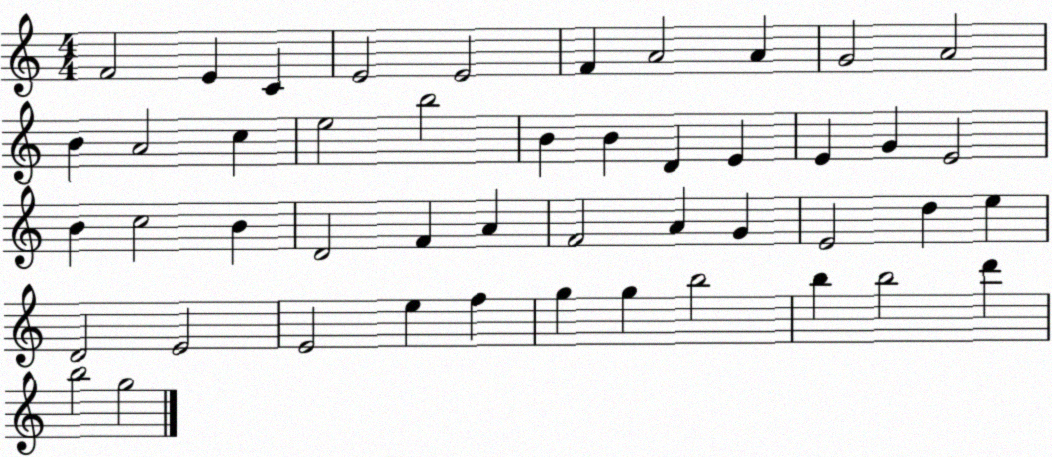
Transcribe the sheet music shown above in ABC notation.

X:1
T:
M:4/4
L:1/8
K:C
F4 E2 C2 | E4 E4 | F2 A4 A2 | G4 A4 |
B2 A4 c2 | e4 b4 | B2 B2 D2 E2 | E2 G2 E4 |
B2 c4 B2 | D4 F2 A2 | F4 A2 G2 | E4 d2 e2 |
D4 E4 | E4 e2 f2 | g2 g2 b4 | b2 b4 d'2 |
b4 g4 |]